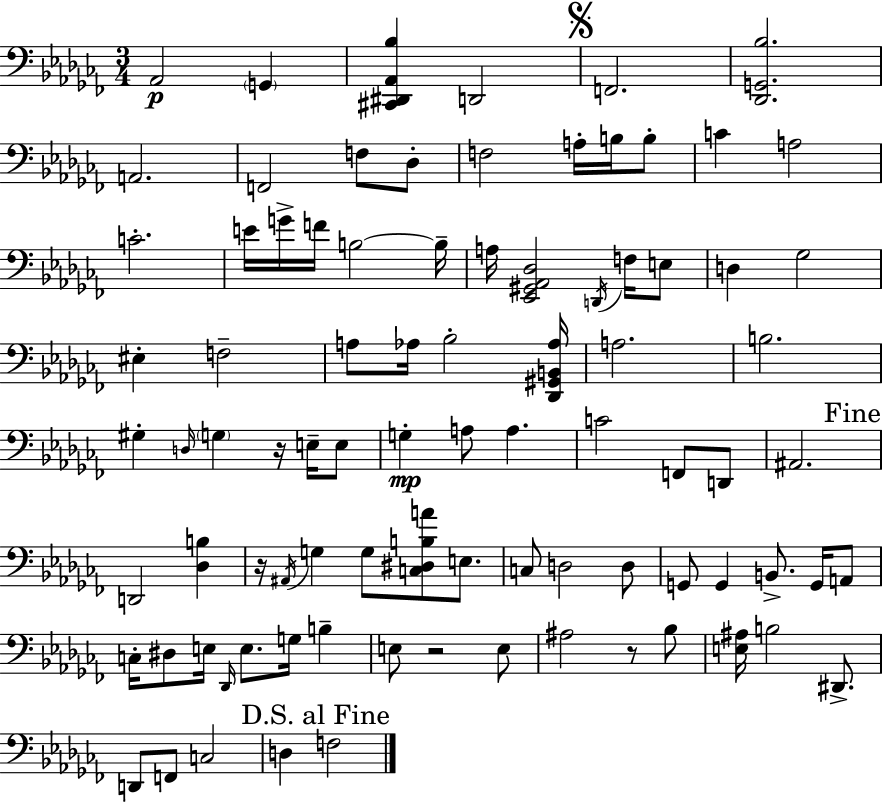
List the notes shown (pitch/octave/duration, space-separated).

Ab2/h G2/q [C#2,D#2,Ab2,Bb3]/q D2/h F2/h. [Db2,G2,Bb3]/h. A2/h. F2/h F3/e Db3/e F3/h A3/s B3/s B3/e C4/q A3/h C4/h. E4/s G4/s F4/s B3/h B3/s A3/s [Eb2,G#2,Ab2,Db3]/h {D2/s} F3/s E3/e D3/q Gb3/h E#3/q F3/h A3/e Ab3/s Bb3/h [Db2,G#2,B2,Ab3]/s A3/h. B3/h. G#3/q {D3/s} G3/q R/s E3/s E3/e G3/q A3/e A3/q. C4/h F2/e D2/e A#2/h. D2/h [Db3,B3]/q R/s {A#2/s} G3/q G3/e [C3,D#3,B3,A4]/e E3/e. C3/e D3/h D3/e G2/e G2/q B2/e. G2/s A2/e C3/s D#3/e E3/s {Db2/s} E3/e. G3/s B3/q E3/e R/h E3/e A#3/h R/e Bb3/e [E3,A#3]/s B3/h D#2/e. D2/e F2/e C3/h D3/q F3/h